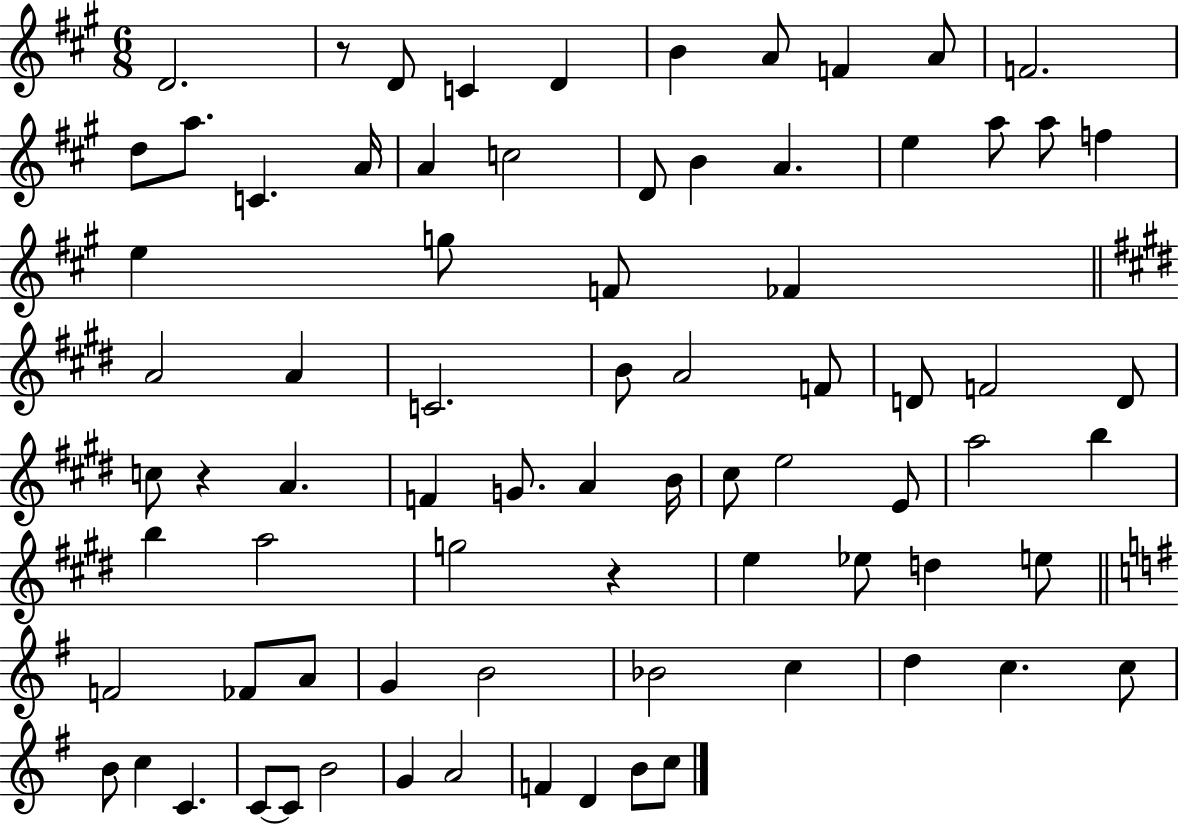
{
  \clef treble
  \numericTimeSignature
  \time 6/8
  \key a \major
  d'2. | r8 d'8 c'4 d'4 | b'4 a'8 f'4 a'8 | f'2. | \break d''8 a''8. c'4. a'16 | a'4 c''2 | d'8 b'4 a'4. | e''4 a''8 a''8 f''4 | \break e''4 g''8 f'8 fes'4 | \bar "||" \break \key e \major a'2 a'4 | c'2. | b'8 a'2 f'8 | d'8 f'2 d'8 | \break c''8 r4 a'4. | f'4 g'8. a'4 b'16 | cis''8 e''2 e'8 | a''2 b''4 | \break b''4 a''2 | g''2 r4 | e''4 ees''8 d''4 e''8 | \bar "||" \break \key e \minor f'2 fes'8 a'8 | g'4 b'2 | bes'2 c''4 | d''4 c''4. c''8 | \break b'8 c''4 c'4. | c'8~ c'8 b'2 | g'4 a'2 | f'4 d'4 b'8 c''8 | \break \bar "|."
}